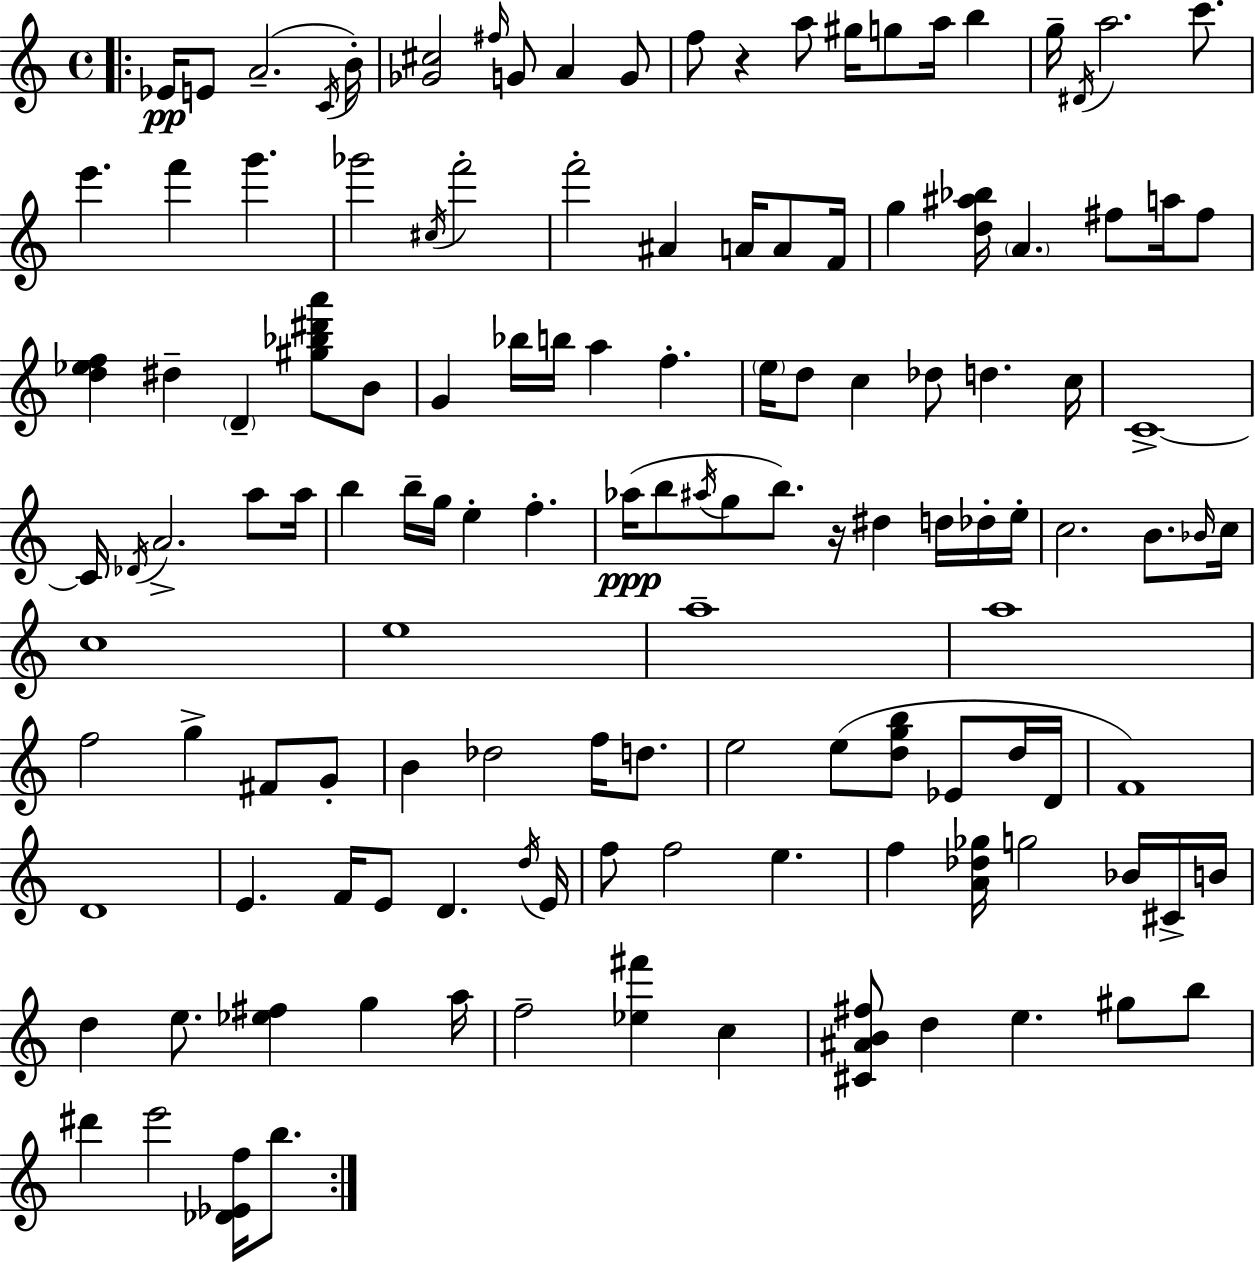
Eb4/s E4/e A4/h. {C4/s} B4/s [Gb4,C#5]/h {F#5/s} G4/e A4/q G4/e F5/e R/q A5/e G#5/s G5/e A5/s B5/q G5/s {D#4/s} A5/h. C6/e. E6/q. F6/q G6/q. Gb6/h {C#5/s} F6/h F6/h A#4/q A4/s A4/e F4/s G5/q [D5,A#5,Bb5]/s A4/q. F#5/e A5/s F#5/e [D5,Eb5,F5]/q D#5/q D4/q [G#5,Bb5,D#6,A6]/e B4/e G4/q Bb5/s B5/s A5/q F5/q. E5/s D5/e C5/q Db5/e D5/q. C5/s C4/w C4/s {Db4/s} A4/h. A5/e A5/s B5/q B5/s G5/s E5/q F5/q. Ab5/s B5/e {A#5/s} G5/e B5/e. R/s D#5/q D5/s Db5/s E5/s C5/h. B4/e. {Bb4/s} C5/s C5/w E5/w A5/w A5/w F5/h G5/q F#4/e G4/e B4/q Db5/h F5/s D5/e. E5/h E5/e [D5,G5,B5]/e Eb4/e D5/s D4/s F4/w D4/w E4/q. F4/s E4/e D4/q. {D5/s} E4/s F5/e F5/h E5/q. F5/q [A4,Db5,Gb5]/s G5/h Bb4/s C#4/s B4/s D5/q E5/e. [Eb5,F#5]/q G5/q A5/s F5/h [Eb5,F#6]/q C5/q [C#4,A#4,B4,F#5]/e D5/q E5/q. G#5/e B5/e D#6/q E6/h [Db4,Eb4,F5]/s B5/e.